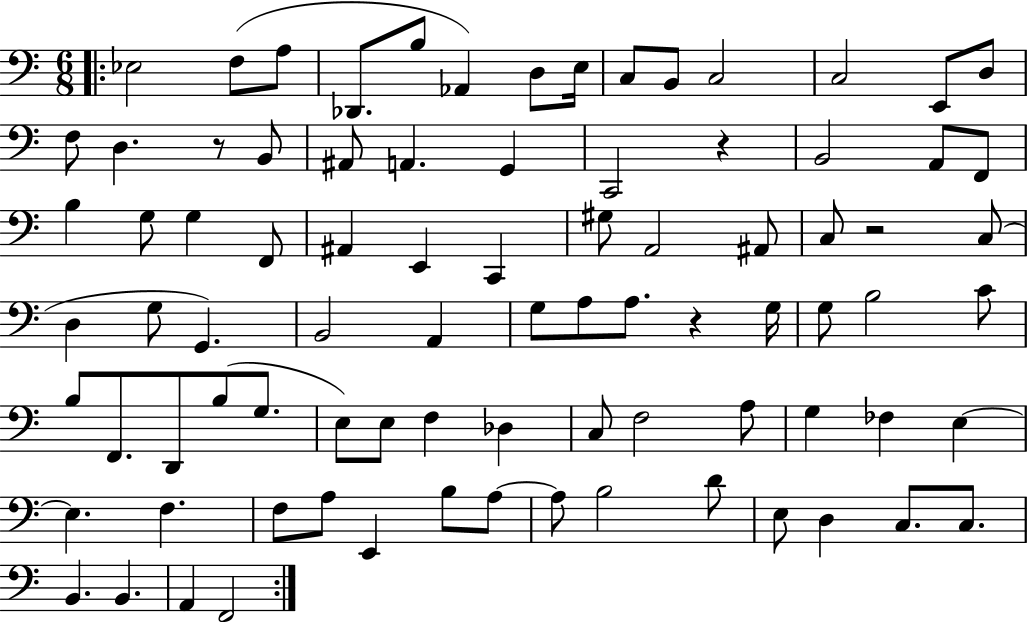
{
  \clef bass
  \numericTimeSignature
  \time 6/8
  \key c \major
  \repeat volta 2 { \bar ".|:" ees2 f8( a8 | des,8. b8 aes,4) d8 e16 | c8 b,8 c2 | c2 e,8 d8 | \break f8 d4. r8 b,8 | ais,8 a,4. g,4 | c,2 r4 | b,2 a,8 f,8 | \break b4 g8 g4 f,8 | ais,4 e,4 c,4 | gis8 a,2 ais,8 | c8 r2 c8( | \break d4 g8 g,4.) | b,2 a,4 | g8 a8 a8. r4 g16 | g8 b2 c'8 | \break b8 f,8. d,8 b8( g8. | e8) e8 f4 des4 | c8 f2 a8 | g4 fes4 e4~ | \break e4. f4. | f8 a8 e,4 b8 a8~ | a8 b2 d'8 | e8 d4 c8. c8. | \break b,4. b,4. | a,4 f,2 | }
}